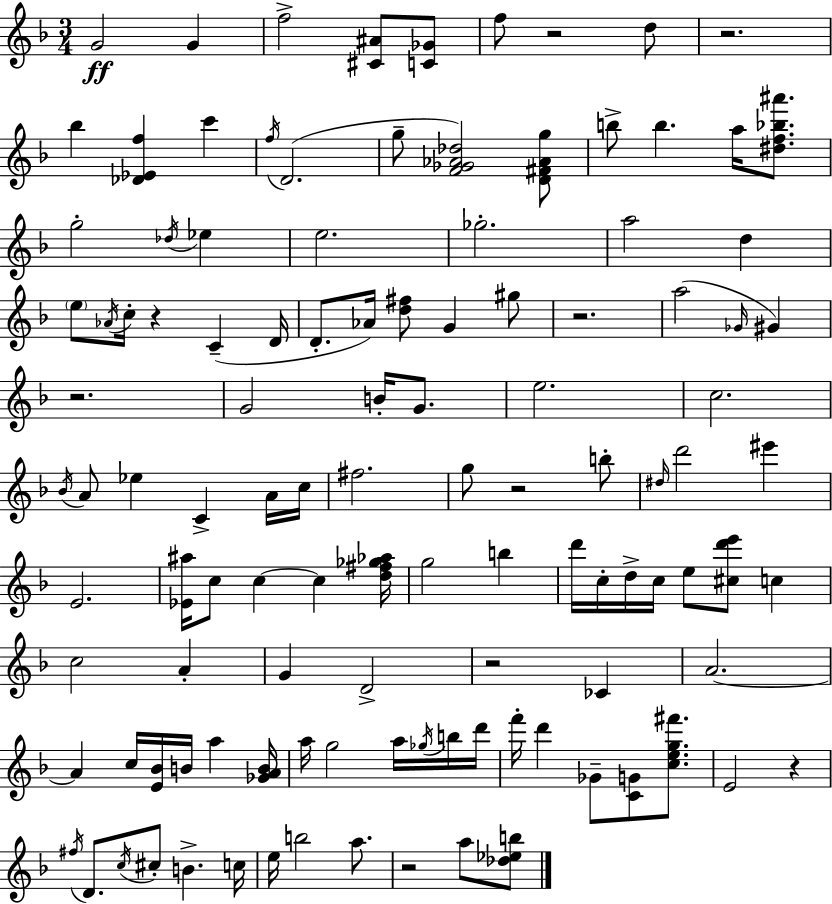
G4/h G4/q F5/h [C#4,A#4]/e [C4,Gb4]/e F5/e R/h D5/e R/h. Bb5/q [Db4,Eb4,F5]/q C6/q {F5/s} D4/h. G5/e [F4,Gb4,Ab4,Db5]/h [D4,F#4,Ab4,G5]/e B5/e B5/q. A5/s [D#5,F5,Bb5,A#6]/e. G5/h {Db5/s} Eb5/q E5/h. Gb5/h. A5/h D5/q E5/e {Ab4/s} C5/s R/q C4/q D4/s D4/e. Ab4/s [D5,F#5]/e G4/q G#5/e R/h. A5/h {Gb4/s} G#4/q R/h. G4/h B4/s G4/e. E5/h. C5/h. {Bb4/s} A4/e Eb5/q C4/q A4/s C5/s F#5/h. G5/e R/h B5/e {D#5/s} D6/h E#6/q E4/h. [Eb4,A#5]/s C5/e C5/q C5/q [D5,F#5,Gb5,Ab5]/s G5/h B5/q D6/s C5/s D5/s C5/s E5/e [C#5,D6,E6]/e C5/q C5/h A4/q G4/q D4/h R/h Cb4/q A4/h. A4/q C5/s [E4,Bb4]/s B4/s A5/q [Gb4,A4,B4]/s A5/s G5/h A5/s {Gb5/s} B5/s D6/s F6/s D6/q Gb4/e [C4,G4]/e [C5,E5,G5,F#6]/e. E4/h R/q {F#5/s} D4/e. {C5/s} C#5/e B4/q. C5/s E5/s B5/h A5/e. R/h A5/e [Db5,Eb5,B5]/e